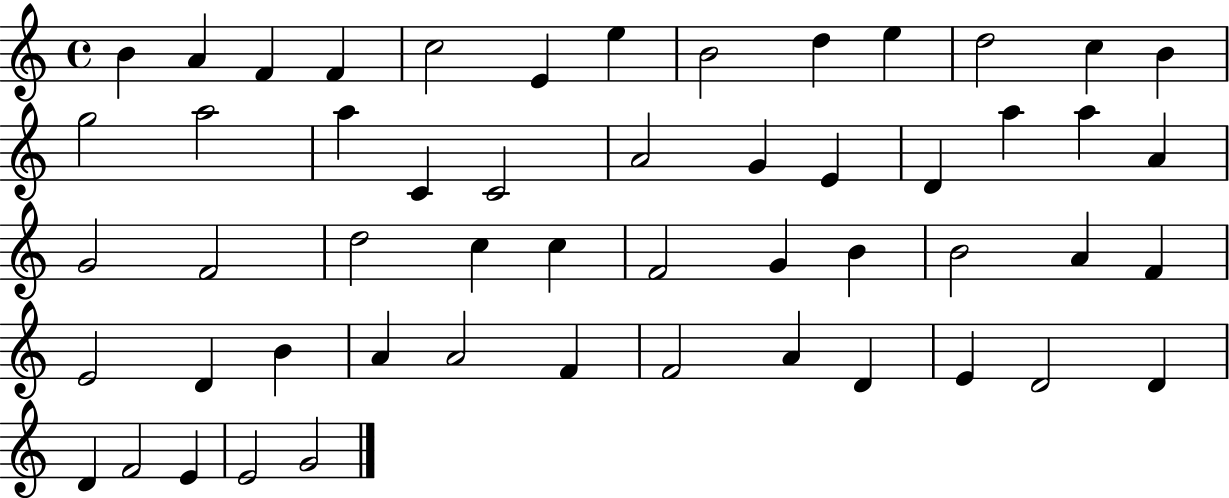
B4/q A4/q F4/q F4/q C5/h E4/q E5/q B4/h D5/q E5/q D5/h C5/q B4/q G5/h A5/h A5/q C4/q C4/h A4/h G4/q E4/q D4/q A5/q A5/q A4/q G4/h F4/h D5/h C5/q C5/q F4/h G4/q B4/q B4/h A4/q F4/q E4/h D4/q B4/q A4/q A4/h F4/q F4/h A4/q D4/q E4/q D4/h D4/q D4/q F4/h E4/q E4/h G4/h